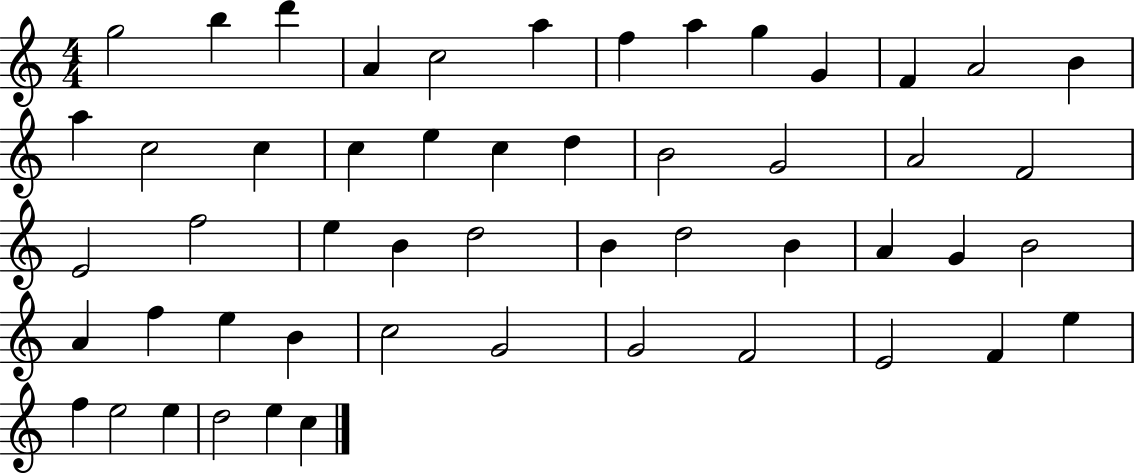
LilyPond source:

{
  \clef treble
  \numericTimeSignature
  \time 4/4
  \key c \major
  g''2 b''4 d'''4 | a'4 c''2 a''4 | f''4 a''4 g''4 g'4 | f'4 a'2 b'4 | \break a''4 c''2 c''4 | c''4 e''4 c''4 d''4 | b'2 g'2 | a'2 f'2 | \break e'2 f''2 | e''4 b'4 d''2 | b'4 d''2 b'4 | a'4 g'4 b'2 | \break a'4 f''4 e''4 b'4 | c''2 g'2 | g'2 f'2 | e'2 f'4 e''4 | \break f''4 e''2 e''4 | d''2 e''4 c''4 | \bar "|."
}